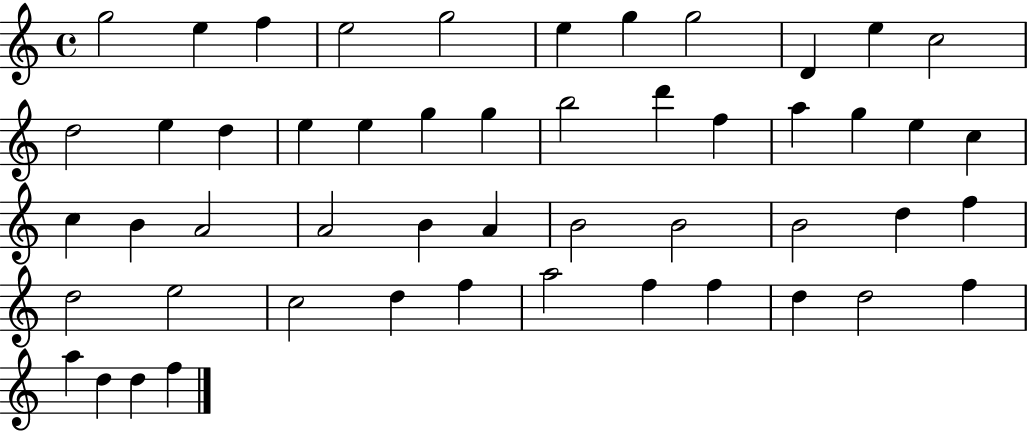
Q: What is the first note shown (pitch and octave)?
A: G5